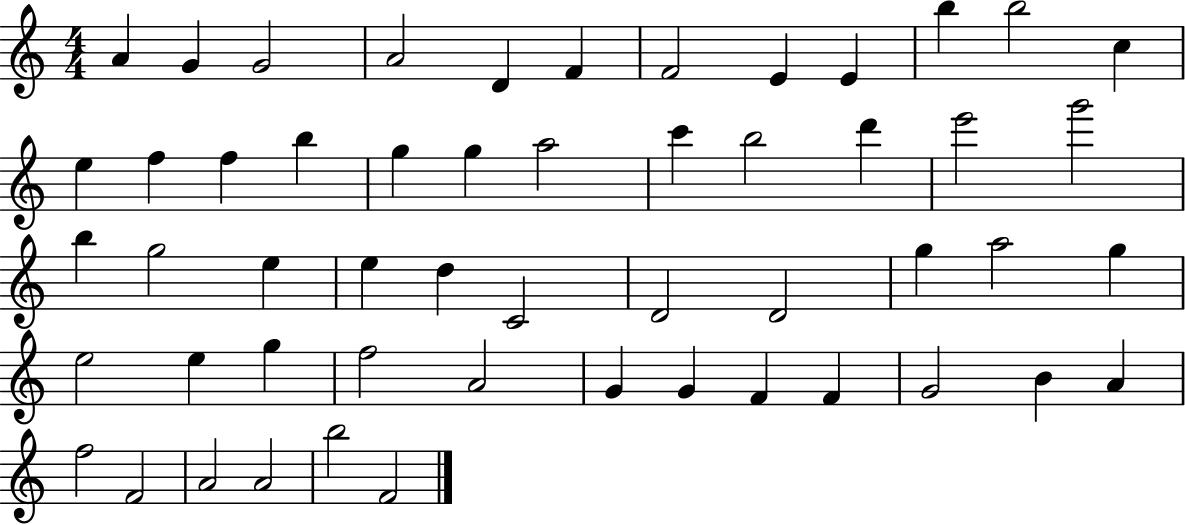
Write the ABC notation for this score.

X:1
T:
M:4/4
L:1/8
K:C
A2 G2 G4 | A4 D2 F2 | F4 E2 E2 | b2 b4 c2 |
e2 f2 f2 b2 | g2 g2 a4 | c'2 b4 d'2 | e'4 g'4 |
b2 g4 e2 | e2 d2 C4 | D4 D4 | g2 a4 g2 |
e4 e2 g2 | f4 A4 | G2 G2 F2 F2 | G4 B2 A2 |
f4 F4 | A4 A4 | b4 F4 |]